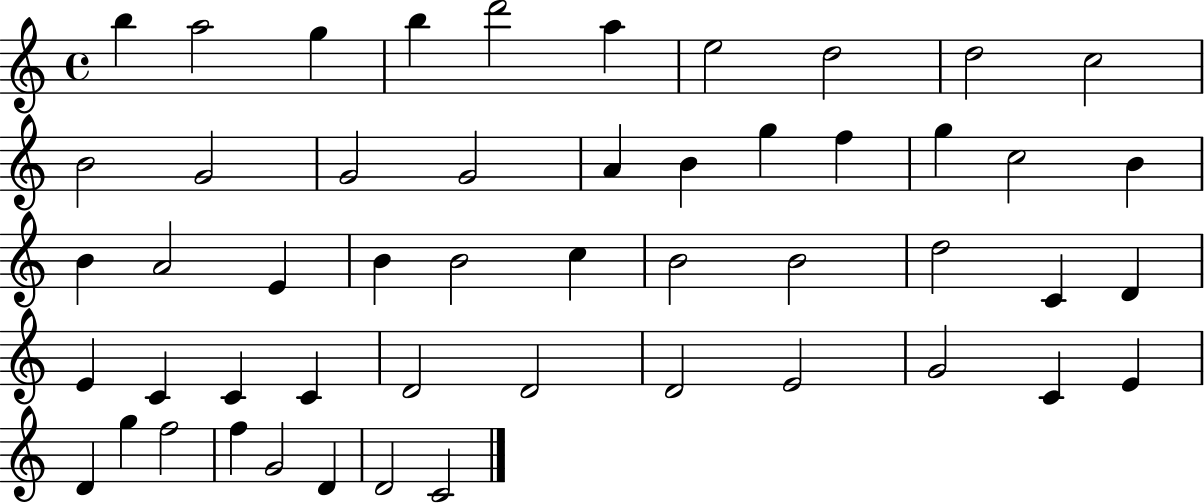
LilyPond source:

{
  \clef treble
  \time 4/4
  \defaultTimeSignature
  \key c \major
  b''4 a''2 g''4 | b''4 d'''2 a''4 | e''2 d''2 | d''2 c''2 | \break b'2 g'2 | g'2 g'2 | a'4 b'4 g''4 f''4 | g''4 c''2 b'4 | \break b'4 a'2 e'4 | b'4 b'2 c''4 | b'2 b'2 | d''2 c'4 d'4 | \break e'4 c'4 c'4 c'4 | d'2 d'2 | d'2 e'2 | g'2 c'4 e'4 | \break d'4 g''4 f''2 | f''4 g'2 d'4 | d'2 c'2 | \bar "|."
}